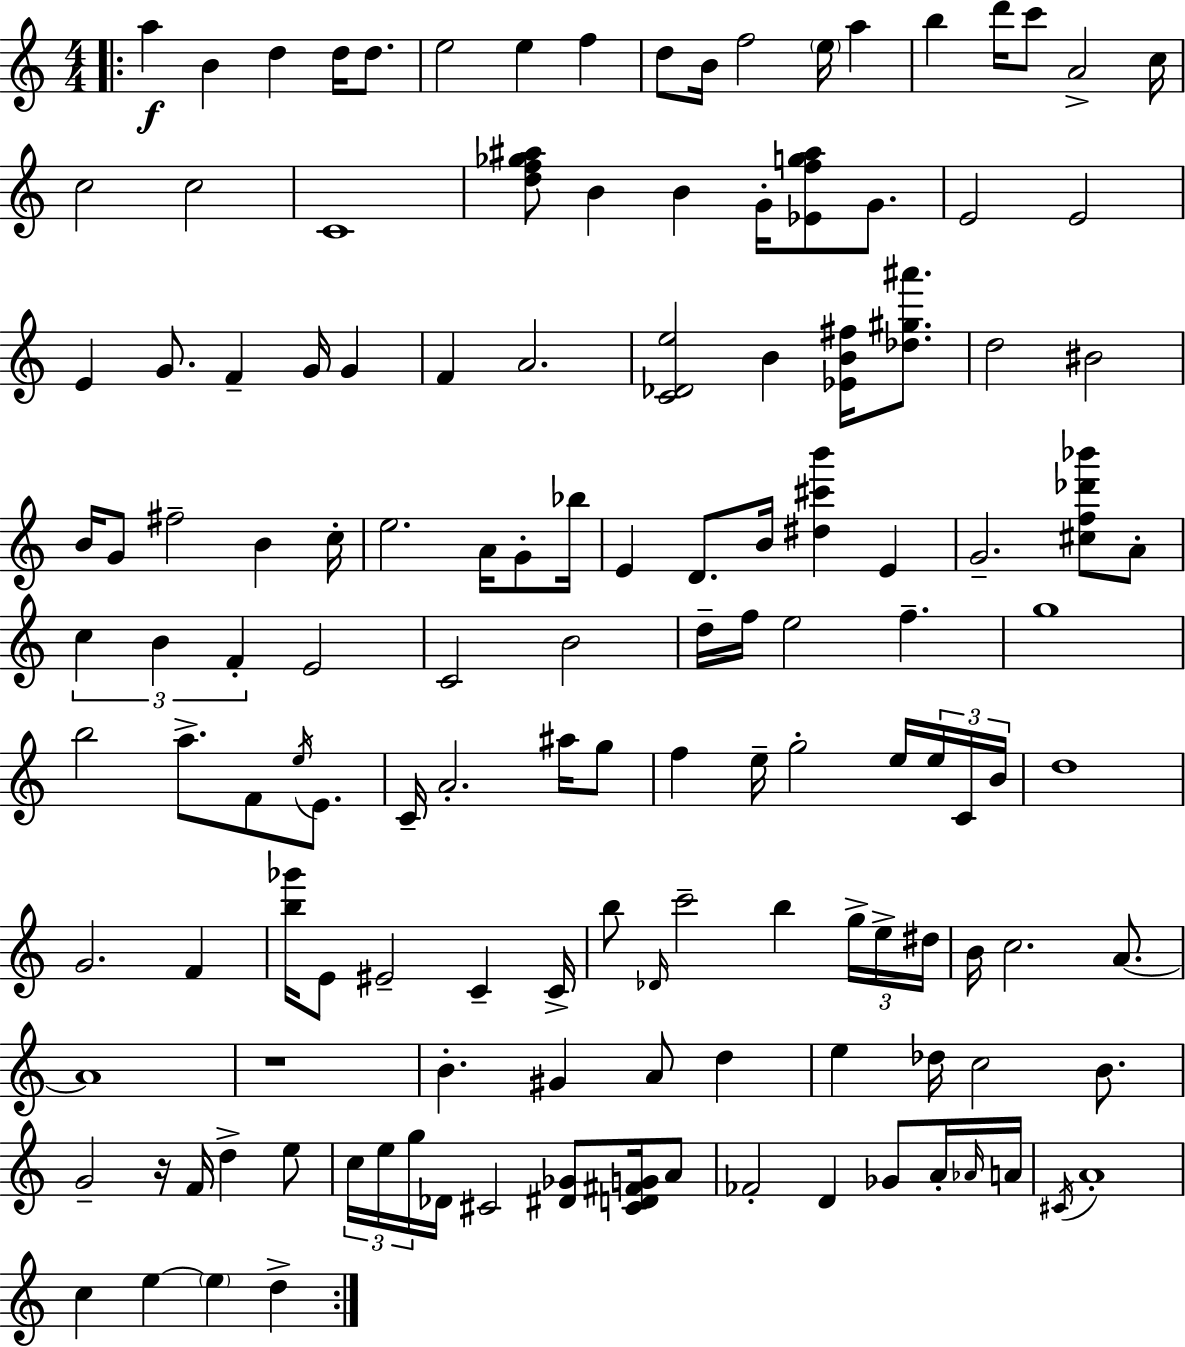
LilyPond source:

{
  \clef treble
  \numericTimeSignature
  \time 4/4
  \key a \minor
  \repeat volta 2 { \bar ".|:" a''4\f b'4 d''4 d''16 d''8. | e''2 e''4 f''4 | d''8 b'16 f''2 \parenthesize e''16 a''4 | b''4 d'''16 c'''8 a'2-> c''16 | \break c''2 c''2 | c'1 | <d'' f'' ges'' ais''>8 b'4 b'4 g'16-. <ees' f'' g'' ais''>8 g'8. | e'2 e'2 | \break e'4 g'8. f'4-- g'16 g'4 | f'4 a'2. | <c' des' e''>2 b'4 <ees' b' fis''>16 <des'' gis'' ais'''>8. | d''2 bis'2 | \break b'16 g'8 fis''2-- b'4 c''16-. | e''2. a'16 g'8-. bes''16 | e'4 d'8. b'16 <dis'' cis''' b'''>4 e'4 | g'2.-- <cis'' f'' des''' bes'''>8 a'8-. | \break \tuplet 3/2 { c''4 b'4 f'4-. } e'2 | c'2 b'2 | d''16-- f''16 e''2 f''4.-- | g''1 | \break b''2 a''8.-> f'8 \acciaccatura { e''16 } e'8. | c'16-- a'2.-. ais''16 g''8 | f''4 e''16-- g''2-. e''16 \tuplet 3/2 { e''16 c'16 b'16 } | d''1 | \break g'2. f'4 | <b'' ges'''>16 e'8 eis'2-- c'4-- c'16-> | b''8 \grace { des'16 } c'''2-- b''4 \tuplet 3/2 { g''16-> e''16-> dis''16 } | b'16 c''2. a'8.~ | \break a'1 | r1 | b'4.-. gis'4 a'8 d''4 | e''4 des''16 c''2 b'8. | \break g'2-- r16 f'16 d''4-> e''8 | \tuplet 3/2 { c''16 e''16 g''16 } des'16 cis'2 <dis' ges'>8 <cis' d' fis' g'>16 a'8 | fes'2-. d'4 ges'8 a'16-. \grace { aes'16 } a'16 | \acciaccatura { cis'16 } a'1-. | \break c''4 e''4~ \parenthesize e''4 d''4-> | }
}